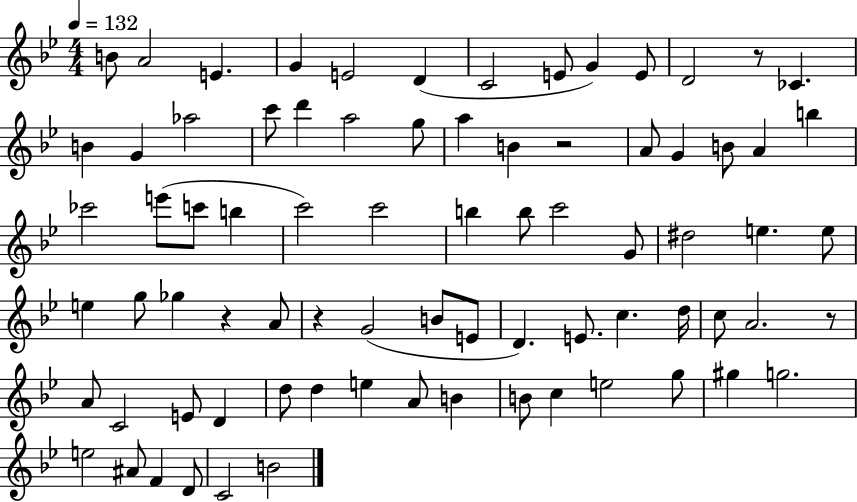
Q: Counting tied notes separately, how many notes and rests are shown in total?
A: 78